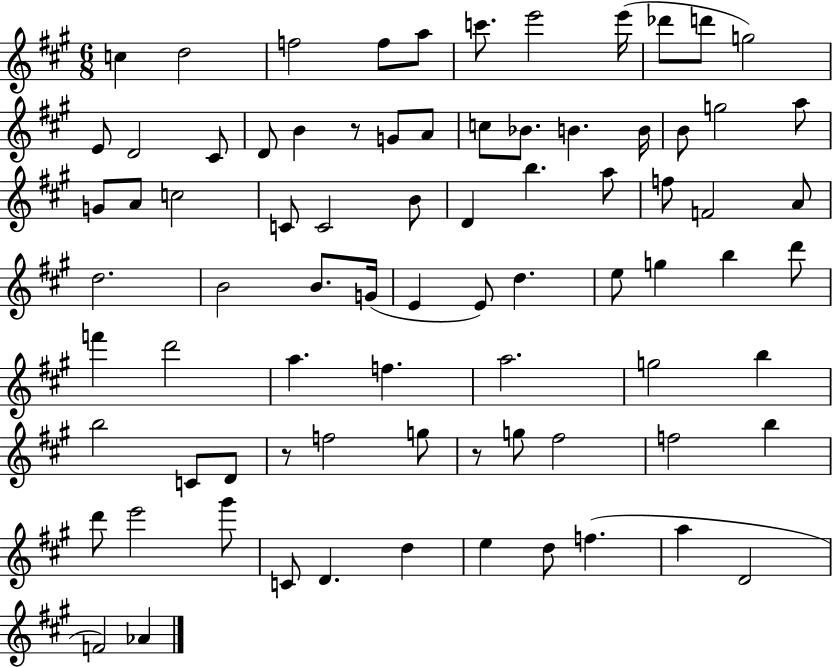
{
  \clef treble
  \numericTimeSignature
  \time 6/8
  \key a \major
  c''4 d''2 | f''2 f''8 a''8 | c'''8. e'''2 e'''16( | des'''8 d'''8 g''2) | \break e'8 d'2 cis'8 | d'8 b'4 r8 g'8 a'8 | c''8 bes'8. b'4. b'16 | b'8 g''2 a''8 | \break g'8 a'8 c''2 | c'8 c'2 b'8 | d'4 b''4. a''8 | f''8 f'2 a'8 | \break d''2. | b'2 b'8. g'16( | e'4 e'8) d''4. | e''8 g''4 b''4 d'''8 | \break f'''4 d'''2 | a''4. f''4. | a''2. | g''2 b''4 | \break b''2 c'8 d'8 | r8 f''2 g''8 | r8 g''8 fis''2 | f''2 b''4 | \break d'''8 e'''2 gis'''8 | c'8 d'4. d''4 | e''4 d''8 f''4.( | a''4 d'2 | \break f'2) aes'4 | \bar "|."
}